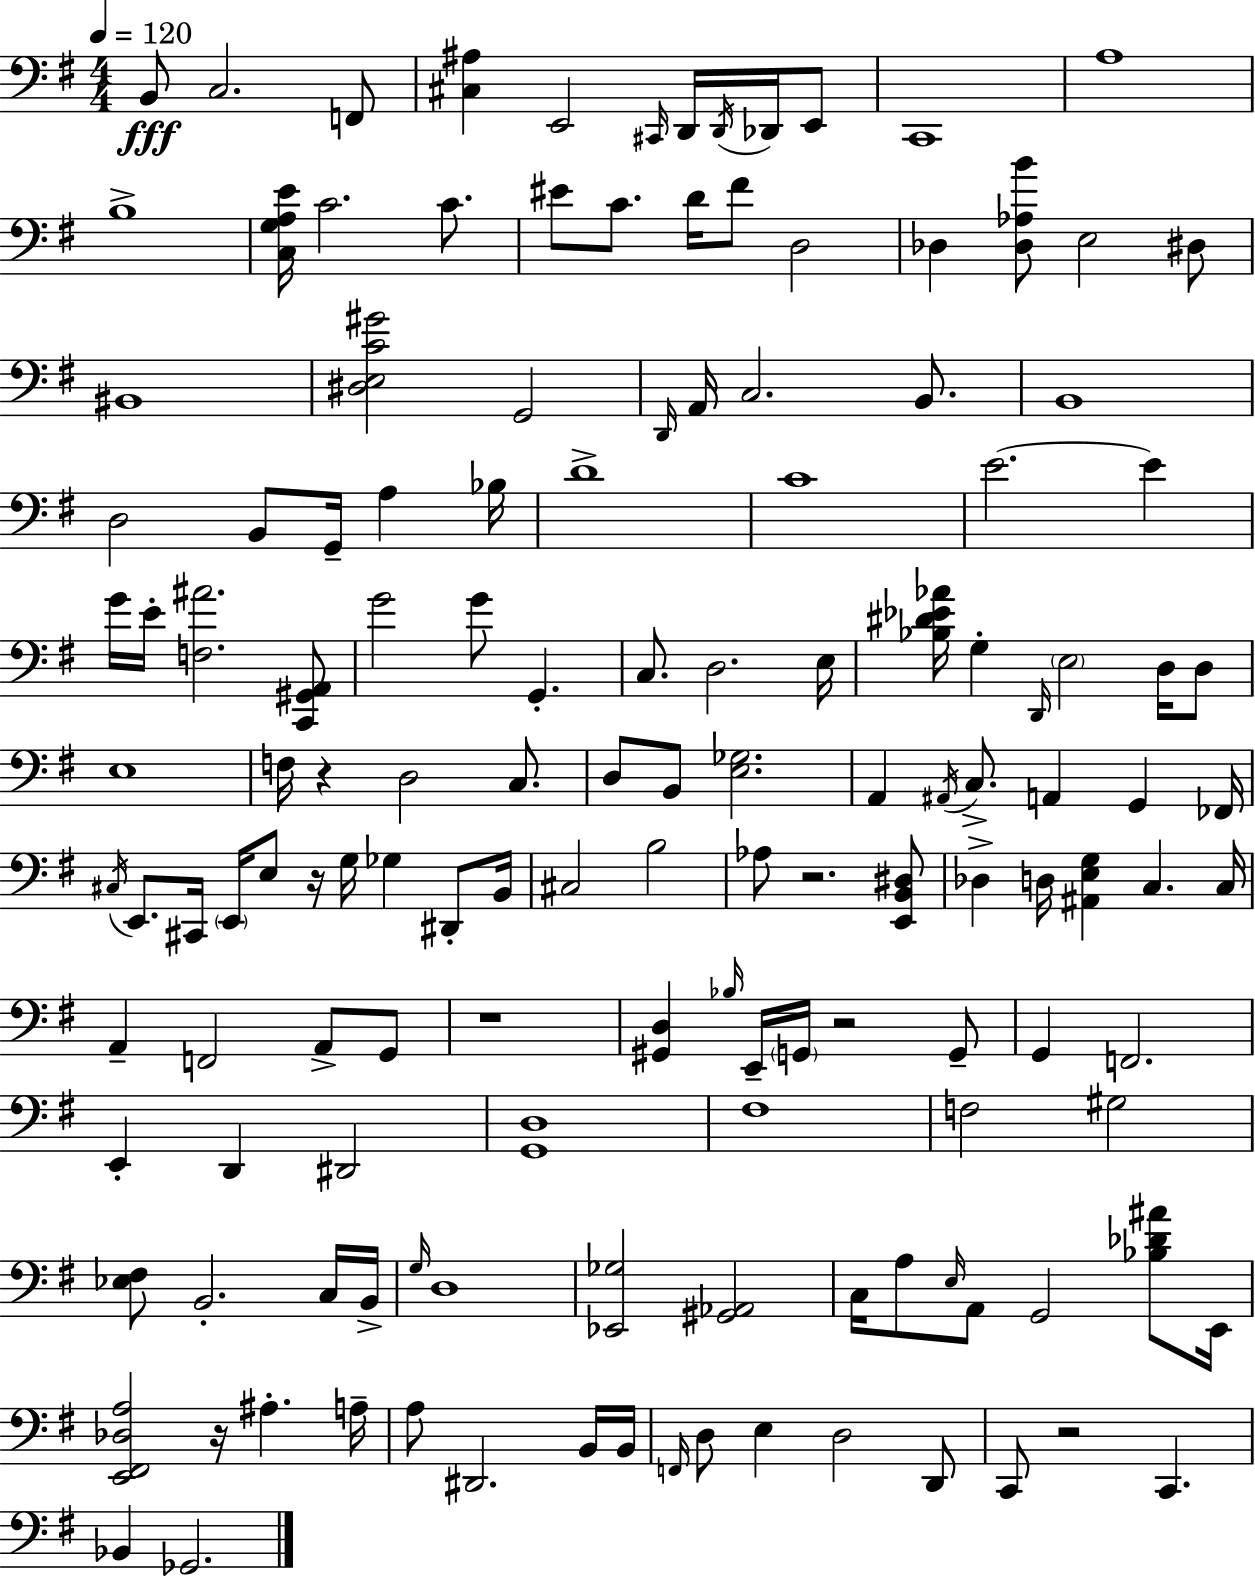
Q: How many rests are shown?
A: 7